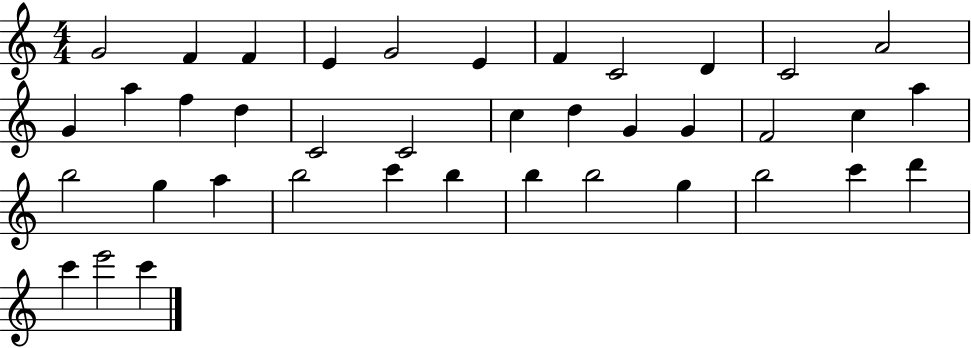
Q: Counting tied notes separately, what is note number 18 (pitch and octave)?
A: C5